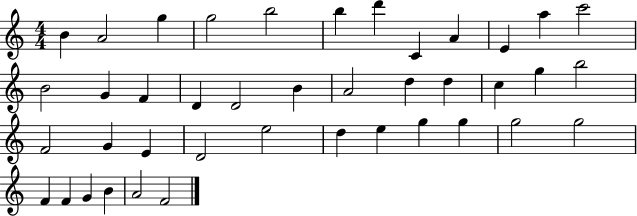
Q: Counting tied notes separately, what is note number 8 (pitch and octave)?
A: C4